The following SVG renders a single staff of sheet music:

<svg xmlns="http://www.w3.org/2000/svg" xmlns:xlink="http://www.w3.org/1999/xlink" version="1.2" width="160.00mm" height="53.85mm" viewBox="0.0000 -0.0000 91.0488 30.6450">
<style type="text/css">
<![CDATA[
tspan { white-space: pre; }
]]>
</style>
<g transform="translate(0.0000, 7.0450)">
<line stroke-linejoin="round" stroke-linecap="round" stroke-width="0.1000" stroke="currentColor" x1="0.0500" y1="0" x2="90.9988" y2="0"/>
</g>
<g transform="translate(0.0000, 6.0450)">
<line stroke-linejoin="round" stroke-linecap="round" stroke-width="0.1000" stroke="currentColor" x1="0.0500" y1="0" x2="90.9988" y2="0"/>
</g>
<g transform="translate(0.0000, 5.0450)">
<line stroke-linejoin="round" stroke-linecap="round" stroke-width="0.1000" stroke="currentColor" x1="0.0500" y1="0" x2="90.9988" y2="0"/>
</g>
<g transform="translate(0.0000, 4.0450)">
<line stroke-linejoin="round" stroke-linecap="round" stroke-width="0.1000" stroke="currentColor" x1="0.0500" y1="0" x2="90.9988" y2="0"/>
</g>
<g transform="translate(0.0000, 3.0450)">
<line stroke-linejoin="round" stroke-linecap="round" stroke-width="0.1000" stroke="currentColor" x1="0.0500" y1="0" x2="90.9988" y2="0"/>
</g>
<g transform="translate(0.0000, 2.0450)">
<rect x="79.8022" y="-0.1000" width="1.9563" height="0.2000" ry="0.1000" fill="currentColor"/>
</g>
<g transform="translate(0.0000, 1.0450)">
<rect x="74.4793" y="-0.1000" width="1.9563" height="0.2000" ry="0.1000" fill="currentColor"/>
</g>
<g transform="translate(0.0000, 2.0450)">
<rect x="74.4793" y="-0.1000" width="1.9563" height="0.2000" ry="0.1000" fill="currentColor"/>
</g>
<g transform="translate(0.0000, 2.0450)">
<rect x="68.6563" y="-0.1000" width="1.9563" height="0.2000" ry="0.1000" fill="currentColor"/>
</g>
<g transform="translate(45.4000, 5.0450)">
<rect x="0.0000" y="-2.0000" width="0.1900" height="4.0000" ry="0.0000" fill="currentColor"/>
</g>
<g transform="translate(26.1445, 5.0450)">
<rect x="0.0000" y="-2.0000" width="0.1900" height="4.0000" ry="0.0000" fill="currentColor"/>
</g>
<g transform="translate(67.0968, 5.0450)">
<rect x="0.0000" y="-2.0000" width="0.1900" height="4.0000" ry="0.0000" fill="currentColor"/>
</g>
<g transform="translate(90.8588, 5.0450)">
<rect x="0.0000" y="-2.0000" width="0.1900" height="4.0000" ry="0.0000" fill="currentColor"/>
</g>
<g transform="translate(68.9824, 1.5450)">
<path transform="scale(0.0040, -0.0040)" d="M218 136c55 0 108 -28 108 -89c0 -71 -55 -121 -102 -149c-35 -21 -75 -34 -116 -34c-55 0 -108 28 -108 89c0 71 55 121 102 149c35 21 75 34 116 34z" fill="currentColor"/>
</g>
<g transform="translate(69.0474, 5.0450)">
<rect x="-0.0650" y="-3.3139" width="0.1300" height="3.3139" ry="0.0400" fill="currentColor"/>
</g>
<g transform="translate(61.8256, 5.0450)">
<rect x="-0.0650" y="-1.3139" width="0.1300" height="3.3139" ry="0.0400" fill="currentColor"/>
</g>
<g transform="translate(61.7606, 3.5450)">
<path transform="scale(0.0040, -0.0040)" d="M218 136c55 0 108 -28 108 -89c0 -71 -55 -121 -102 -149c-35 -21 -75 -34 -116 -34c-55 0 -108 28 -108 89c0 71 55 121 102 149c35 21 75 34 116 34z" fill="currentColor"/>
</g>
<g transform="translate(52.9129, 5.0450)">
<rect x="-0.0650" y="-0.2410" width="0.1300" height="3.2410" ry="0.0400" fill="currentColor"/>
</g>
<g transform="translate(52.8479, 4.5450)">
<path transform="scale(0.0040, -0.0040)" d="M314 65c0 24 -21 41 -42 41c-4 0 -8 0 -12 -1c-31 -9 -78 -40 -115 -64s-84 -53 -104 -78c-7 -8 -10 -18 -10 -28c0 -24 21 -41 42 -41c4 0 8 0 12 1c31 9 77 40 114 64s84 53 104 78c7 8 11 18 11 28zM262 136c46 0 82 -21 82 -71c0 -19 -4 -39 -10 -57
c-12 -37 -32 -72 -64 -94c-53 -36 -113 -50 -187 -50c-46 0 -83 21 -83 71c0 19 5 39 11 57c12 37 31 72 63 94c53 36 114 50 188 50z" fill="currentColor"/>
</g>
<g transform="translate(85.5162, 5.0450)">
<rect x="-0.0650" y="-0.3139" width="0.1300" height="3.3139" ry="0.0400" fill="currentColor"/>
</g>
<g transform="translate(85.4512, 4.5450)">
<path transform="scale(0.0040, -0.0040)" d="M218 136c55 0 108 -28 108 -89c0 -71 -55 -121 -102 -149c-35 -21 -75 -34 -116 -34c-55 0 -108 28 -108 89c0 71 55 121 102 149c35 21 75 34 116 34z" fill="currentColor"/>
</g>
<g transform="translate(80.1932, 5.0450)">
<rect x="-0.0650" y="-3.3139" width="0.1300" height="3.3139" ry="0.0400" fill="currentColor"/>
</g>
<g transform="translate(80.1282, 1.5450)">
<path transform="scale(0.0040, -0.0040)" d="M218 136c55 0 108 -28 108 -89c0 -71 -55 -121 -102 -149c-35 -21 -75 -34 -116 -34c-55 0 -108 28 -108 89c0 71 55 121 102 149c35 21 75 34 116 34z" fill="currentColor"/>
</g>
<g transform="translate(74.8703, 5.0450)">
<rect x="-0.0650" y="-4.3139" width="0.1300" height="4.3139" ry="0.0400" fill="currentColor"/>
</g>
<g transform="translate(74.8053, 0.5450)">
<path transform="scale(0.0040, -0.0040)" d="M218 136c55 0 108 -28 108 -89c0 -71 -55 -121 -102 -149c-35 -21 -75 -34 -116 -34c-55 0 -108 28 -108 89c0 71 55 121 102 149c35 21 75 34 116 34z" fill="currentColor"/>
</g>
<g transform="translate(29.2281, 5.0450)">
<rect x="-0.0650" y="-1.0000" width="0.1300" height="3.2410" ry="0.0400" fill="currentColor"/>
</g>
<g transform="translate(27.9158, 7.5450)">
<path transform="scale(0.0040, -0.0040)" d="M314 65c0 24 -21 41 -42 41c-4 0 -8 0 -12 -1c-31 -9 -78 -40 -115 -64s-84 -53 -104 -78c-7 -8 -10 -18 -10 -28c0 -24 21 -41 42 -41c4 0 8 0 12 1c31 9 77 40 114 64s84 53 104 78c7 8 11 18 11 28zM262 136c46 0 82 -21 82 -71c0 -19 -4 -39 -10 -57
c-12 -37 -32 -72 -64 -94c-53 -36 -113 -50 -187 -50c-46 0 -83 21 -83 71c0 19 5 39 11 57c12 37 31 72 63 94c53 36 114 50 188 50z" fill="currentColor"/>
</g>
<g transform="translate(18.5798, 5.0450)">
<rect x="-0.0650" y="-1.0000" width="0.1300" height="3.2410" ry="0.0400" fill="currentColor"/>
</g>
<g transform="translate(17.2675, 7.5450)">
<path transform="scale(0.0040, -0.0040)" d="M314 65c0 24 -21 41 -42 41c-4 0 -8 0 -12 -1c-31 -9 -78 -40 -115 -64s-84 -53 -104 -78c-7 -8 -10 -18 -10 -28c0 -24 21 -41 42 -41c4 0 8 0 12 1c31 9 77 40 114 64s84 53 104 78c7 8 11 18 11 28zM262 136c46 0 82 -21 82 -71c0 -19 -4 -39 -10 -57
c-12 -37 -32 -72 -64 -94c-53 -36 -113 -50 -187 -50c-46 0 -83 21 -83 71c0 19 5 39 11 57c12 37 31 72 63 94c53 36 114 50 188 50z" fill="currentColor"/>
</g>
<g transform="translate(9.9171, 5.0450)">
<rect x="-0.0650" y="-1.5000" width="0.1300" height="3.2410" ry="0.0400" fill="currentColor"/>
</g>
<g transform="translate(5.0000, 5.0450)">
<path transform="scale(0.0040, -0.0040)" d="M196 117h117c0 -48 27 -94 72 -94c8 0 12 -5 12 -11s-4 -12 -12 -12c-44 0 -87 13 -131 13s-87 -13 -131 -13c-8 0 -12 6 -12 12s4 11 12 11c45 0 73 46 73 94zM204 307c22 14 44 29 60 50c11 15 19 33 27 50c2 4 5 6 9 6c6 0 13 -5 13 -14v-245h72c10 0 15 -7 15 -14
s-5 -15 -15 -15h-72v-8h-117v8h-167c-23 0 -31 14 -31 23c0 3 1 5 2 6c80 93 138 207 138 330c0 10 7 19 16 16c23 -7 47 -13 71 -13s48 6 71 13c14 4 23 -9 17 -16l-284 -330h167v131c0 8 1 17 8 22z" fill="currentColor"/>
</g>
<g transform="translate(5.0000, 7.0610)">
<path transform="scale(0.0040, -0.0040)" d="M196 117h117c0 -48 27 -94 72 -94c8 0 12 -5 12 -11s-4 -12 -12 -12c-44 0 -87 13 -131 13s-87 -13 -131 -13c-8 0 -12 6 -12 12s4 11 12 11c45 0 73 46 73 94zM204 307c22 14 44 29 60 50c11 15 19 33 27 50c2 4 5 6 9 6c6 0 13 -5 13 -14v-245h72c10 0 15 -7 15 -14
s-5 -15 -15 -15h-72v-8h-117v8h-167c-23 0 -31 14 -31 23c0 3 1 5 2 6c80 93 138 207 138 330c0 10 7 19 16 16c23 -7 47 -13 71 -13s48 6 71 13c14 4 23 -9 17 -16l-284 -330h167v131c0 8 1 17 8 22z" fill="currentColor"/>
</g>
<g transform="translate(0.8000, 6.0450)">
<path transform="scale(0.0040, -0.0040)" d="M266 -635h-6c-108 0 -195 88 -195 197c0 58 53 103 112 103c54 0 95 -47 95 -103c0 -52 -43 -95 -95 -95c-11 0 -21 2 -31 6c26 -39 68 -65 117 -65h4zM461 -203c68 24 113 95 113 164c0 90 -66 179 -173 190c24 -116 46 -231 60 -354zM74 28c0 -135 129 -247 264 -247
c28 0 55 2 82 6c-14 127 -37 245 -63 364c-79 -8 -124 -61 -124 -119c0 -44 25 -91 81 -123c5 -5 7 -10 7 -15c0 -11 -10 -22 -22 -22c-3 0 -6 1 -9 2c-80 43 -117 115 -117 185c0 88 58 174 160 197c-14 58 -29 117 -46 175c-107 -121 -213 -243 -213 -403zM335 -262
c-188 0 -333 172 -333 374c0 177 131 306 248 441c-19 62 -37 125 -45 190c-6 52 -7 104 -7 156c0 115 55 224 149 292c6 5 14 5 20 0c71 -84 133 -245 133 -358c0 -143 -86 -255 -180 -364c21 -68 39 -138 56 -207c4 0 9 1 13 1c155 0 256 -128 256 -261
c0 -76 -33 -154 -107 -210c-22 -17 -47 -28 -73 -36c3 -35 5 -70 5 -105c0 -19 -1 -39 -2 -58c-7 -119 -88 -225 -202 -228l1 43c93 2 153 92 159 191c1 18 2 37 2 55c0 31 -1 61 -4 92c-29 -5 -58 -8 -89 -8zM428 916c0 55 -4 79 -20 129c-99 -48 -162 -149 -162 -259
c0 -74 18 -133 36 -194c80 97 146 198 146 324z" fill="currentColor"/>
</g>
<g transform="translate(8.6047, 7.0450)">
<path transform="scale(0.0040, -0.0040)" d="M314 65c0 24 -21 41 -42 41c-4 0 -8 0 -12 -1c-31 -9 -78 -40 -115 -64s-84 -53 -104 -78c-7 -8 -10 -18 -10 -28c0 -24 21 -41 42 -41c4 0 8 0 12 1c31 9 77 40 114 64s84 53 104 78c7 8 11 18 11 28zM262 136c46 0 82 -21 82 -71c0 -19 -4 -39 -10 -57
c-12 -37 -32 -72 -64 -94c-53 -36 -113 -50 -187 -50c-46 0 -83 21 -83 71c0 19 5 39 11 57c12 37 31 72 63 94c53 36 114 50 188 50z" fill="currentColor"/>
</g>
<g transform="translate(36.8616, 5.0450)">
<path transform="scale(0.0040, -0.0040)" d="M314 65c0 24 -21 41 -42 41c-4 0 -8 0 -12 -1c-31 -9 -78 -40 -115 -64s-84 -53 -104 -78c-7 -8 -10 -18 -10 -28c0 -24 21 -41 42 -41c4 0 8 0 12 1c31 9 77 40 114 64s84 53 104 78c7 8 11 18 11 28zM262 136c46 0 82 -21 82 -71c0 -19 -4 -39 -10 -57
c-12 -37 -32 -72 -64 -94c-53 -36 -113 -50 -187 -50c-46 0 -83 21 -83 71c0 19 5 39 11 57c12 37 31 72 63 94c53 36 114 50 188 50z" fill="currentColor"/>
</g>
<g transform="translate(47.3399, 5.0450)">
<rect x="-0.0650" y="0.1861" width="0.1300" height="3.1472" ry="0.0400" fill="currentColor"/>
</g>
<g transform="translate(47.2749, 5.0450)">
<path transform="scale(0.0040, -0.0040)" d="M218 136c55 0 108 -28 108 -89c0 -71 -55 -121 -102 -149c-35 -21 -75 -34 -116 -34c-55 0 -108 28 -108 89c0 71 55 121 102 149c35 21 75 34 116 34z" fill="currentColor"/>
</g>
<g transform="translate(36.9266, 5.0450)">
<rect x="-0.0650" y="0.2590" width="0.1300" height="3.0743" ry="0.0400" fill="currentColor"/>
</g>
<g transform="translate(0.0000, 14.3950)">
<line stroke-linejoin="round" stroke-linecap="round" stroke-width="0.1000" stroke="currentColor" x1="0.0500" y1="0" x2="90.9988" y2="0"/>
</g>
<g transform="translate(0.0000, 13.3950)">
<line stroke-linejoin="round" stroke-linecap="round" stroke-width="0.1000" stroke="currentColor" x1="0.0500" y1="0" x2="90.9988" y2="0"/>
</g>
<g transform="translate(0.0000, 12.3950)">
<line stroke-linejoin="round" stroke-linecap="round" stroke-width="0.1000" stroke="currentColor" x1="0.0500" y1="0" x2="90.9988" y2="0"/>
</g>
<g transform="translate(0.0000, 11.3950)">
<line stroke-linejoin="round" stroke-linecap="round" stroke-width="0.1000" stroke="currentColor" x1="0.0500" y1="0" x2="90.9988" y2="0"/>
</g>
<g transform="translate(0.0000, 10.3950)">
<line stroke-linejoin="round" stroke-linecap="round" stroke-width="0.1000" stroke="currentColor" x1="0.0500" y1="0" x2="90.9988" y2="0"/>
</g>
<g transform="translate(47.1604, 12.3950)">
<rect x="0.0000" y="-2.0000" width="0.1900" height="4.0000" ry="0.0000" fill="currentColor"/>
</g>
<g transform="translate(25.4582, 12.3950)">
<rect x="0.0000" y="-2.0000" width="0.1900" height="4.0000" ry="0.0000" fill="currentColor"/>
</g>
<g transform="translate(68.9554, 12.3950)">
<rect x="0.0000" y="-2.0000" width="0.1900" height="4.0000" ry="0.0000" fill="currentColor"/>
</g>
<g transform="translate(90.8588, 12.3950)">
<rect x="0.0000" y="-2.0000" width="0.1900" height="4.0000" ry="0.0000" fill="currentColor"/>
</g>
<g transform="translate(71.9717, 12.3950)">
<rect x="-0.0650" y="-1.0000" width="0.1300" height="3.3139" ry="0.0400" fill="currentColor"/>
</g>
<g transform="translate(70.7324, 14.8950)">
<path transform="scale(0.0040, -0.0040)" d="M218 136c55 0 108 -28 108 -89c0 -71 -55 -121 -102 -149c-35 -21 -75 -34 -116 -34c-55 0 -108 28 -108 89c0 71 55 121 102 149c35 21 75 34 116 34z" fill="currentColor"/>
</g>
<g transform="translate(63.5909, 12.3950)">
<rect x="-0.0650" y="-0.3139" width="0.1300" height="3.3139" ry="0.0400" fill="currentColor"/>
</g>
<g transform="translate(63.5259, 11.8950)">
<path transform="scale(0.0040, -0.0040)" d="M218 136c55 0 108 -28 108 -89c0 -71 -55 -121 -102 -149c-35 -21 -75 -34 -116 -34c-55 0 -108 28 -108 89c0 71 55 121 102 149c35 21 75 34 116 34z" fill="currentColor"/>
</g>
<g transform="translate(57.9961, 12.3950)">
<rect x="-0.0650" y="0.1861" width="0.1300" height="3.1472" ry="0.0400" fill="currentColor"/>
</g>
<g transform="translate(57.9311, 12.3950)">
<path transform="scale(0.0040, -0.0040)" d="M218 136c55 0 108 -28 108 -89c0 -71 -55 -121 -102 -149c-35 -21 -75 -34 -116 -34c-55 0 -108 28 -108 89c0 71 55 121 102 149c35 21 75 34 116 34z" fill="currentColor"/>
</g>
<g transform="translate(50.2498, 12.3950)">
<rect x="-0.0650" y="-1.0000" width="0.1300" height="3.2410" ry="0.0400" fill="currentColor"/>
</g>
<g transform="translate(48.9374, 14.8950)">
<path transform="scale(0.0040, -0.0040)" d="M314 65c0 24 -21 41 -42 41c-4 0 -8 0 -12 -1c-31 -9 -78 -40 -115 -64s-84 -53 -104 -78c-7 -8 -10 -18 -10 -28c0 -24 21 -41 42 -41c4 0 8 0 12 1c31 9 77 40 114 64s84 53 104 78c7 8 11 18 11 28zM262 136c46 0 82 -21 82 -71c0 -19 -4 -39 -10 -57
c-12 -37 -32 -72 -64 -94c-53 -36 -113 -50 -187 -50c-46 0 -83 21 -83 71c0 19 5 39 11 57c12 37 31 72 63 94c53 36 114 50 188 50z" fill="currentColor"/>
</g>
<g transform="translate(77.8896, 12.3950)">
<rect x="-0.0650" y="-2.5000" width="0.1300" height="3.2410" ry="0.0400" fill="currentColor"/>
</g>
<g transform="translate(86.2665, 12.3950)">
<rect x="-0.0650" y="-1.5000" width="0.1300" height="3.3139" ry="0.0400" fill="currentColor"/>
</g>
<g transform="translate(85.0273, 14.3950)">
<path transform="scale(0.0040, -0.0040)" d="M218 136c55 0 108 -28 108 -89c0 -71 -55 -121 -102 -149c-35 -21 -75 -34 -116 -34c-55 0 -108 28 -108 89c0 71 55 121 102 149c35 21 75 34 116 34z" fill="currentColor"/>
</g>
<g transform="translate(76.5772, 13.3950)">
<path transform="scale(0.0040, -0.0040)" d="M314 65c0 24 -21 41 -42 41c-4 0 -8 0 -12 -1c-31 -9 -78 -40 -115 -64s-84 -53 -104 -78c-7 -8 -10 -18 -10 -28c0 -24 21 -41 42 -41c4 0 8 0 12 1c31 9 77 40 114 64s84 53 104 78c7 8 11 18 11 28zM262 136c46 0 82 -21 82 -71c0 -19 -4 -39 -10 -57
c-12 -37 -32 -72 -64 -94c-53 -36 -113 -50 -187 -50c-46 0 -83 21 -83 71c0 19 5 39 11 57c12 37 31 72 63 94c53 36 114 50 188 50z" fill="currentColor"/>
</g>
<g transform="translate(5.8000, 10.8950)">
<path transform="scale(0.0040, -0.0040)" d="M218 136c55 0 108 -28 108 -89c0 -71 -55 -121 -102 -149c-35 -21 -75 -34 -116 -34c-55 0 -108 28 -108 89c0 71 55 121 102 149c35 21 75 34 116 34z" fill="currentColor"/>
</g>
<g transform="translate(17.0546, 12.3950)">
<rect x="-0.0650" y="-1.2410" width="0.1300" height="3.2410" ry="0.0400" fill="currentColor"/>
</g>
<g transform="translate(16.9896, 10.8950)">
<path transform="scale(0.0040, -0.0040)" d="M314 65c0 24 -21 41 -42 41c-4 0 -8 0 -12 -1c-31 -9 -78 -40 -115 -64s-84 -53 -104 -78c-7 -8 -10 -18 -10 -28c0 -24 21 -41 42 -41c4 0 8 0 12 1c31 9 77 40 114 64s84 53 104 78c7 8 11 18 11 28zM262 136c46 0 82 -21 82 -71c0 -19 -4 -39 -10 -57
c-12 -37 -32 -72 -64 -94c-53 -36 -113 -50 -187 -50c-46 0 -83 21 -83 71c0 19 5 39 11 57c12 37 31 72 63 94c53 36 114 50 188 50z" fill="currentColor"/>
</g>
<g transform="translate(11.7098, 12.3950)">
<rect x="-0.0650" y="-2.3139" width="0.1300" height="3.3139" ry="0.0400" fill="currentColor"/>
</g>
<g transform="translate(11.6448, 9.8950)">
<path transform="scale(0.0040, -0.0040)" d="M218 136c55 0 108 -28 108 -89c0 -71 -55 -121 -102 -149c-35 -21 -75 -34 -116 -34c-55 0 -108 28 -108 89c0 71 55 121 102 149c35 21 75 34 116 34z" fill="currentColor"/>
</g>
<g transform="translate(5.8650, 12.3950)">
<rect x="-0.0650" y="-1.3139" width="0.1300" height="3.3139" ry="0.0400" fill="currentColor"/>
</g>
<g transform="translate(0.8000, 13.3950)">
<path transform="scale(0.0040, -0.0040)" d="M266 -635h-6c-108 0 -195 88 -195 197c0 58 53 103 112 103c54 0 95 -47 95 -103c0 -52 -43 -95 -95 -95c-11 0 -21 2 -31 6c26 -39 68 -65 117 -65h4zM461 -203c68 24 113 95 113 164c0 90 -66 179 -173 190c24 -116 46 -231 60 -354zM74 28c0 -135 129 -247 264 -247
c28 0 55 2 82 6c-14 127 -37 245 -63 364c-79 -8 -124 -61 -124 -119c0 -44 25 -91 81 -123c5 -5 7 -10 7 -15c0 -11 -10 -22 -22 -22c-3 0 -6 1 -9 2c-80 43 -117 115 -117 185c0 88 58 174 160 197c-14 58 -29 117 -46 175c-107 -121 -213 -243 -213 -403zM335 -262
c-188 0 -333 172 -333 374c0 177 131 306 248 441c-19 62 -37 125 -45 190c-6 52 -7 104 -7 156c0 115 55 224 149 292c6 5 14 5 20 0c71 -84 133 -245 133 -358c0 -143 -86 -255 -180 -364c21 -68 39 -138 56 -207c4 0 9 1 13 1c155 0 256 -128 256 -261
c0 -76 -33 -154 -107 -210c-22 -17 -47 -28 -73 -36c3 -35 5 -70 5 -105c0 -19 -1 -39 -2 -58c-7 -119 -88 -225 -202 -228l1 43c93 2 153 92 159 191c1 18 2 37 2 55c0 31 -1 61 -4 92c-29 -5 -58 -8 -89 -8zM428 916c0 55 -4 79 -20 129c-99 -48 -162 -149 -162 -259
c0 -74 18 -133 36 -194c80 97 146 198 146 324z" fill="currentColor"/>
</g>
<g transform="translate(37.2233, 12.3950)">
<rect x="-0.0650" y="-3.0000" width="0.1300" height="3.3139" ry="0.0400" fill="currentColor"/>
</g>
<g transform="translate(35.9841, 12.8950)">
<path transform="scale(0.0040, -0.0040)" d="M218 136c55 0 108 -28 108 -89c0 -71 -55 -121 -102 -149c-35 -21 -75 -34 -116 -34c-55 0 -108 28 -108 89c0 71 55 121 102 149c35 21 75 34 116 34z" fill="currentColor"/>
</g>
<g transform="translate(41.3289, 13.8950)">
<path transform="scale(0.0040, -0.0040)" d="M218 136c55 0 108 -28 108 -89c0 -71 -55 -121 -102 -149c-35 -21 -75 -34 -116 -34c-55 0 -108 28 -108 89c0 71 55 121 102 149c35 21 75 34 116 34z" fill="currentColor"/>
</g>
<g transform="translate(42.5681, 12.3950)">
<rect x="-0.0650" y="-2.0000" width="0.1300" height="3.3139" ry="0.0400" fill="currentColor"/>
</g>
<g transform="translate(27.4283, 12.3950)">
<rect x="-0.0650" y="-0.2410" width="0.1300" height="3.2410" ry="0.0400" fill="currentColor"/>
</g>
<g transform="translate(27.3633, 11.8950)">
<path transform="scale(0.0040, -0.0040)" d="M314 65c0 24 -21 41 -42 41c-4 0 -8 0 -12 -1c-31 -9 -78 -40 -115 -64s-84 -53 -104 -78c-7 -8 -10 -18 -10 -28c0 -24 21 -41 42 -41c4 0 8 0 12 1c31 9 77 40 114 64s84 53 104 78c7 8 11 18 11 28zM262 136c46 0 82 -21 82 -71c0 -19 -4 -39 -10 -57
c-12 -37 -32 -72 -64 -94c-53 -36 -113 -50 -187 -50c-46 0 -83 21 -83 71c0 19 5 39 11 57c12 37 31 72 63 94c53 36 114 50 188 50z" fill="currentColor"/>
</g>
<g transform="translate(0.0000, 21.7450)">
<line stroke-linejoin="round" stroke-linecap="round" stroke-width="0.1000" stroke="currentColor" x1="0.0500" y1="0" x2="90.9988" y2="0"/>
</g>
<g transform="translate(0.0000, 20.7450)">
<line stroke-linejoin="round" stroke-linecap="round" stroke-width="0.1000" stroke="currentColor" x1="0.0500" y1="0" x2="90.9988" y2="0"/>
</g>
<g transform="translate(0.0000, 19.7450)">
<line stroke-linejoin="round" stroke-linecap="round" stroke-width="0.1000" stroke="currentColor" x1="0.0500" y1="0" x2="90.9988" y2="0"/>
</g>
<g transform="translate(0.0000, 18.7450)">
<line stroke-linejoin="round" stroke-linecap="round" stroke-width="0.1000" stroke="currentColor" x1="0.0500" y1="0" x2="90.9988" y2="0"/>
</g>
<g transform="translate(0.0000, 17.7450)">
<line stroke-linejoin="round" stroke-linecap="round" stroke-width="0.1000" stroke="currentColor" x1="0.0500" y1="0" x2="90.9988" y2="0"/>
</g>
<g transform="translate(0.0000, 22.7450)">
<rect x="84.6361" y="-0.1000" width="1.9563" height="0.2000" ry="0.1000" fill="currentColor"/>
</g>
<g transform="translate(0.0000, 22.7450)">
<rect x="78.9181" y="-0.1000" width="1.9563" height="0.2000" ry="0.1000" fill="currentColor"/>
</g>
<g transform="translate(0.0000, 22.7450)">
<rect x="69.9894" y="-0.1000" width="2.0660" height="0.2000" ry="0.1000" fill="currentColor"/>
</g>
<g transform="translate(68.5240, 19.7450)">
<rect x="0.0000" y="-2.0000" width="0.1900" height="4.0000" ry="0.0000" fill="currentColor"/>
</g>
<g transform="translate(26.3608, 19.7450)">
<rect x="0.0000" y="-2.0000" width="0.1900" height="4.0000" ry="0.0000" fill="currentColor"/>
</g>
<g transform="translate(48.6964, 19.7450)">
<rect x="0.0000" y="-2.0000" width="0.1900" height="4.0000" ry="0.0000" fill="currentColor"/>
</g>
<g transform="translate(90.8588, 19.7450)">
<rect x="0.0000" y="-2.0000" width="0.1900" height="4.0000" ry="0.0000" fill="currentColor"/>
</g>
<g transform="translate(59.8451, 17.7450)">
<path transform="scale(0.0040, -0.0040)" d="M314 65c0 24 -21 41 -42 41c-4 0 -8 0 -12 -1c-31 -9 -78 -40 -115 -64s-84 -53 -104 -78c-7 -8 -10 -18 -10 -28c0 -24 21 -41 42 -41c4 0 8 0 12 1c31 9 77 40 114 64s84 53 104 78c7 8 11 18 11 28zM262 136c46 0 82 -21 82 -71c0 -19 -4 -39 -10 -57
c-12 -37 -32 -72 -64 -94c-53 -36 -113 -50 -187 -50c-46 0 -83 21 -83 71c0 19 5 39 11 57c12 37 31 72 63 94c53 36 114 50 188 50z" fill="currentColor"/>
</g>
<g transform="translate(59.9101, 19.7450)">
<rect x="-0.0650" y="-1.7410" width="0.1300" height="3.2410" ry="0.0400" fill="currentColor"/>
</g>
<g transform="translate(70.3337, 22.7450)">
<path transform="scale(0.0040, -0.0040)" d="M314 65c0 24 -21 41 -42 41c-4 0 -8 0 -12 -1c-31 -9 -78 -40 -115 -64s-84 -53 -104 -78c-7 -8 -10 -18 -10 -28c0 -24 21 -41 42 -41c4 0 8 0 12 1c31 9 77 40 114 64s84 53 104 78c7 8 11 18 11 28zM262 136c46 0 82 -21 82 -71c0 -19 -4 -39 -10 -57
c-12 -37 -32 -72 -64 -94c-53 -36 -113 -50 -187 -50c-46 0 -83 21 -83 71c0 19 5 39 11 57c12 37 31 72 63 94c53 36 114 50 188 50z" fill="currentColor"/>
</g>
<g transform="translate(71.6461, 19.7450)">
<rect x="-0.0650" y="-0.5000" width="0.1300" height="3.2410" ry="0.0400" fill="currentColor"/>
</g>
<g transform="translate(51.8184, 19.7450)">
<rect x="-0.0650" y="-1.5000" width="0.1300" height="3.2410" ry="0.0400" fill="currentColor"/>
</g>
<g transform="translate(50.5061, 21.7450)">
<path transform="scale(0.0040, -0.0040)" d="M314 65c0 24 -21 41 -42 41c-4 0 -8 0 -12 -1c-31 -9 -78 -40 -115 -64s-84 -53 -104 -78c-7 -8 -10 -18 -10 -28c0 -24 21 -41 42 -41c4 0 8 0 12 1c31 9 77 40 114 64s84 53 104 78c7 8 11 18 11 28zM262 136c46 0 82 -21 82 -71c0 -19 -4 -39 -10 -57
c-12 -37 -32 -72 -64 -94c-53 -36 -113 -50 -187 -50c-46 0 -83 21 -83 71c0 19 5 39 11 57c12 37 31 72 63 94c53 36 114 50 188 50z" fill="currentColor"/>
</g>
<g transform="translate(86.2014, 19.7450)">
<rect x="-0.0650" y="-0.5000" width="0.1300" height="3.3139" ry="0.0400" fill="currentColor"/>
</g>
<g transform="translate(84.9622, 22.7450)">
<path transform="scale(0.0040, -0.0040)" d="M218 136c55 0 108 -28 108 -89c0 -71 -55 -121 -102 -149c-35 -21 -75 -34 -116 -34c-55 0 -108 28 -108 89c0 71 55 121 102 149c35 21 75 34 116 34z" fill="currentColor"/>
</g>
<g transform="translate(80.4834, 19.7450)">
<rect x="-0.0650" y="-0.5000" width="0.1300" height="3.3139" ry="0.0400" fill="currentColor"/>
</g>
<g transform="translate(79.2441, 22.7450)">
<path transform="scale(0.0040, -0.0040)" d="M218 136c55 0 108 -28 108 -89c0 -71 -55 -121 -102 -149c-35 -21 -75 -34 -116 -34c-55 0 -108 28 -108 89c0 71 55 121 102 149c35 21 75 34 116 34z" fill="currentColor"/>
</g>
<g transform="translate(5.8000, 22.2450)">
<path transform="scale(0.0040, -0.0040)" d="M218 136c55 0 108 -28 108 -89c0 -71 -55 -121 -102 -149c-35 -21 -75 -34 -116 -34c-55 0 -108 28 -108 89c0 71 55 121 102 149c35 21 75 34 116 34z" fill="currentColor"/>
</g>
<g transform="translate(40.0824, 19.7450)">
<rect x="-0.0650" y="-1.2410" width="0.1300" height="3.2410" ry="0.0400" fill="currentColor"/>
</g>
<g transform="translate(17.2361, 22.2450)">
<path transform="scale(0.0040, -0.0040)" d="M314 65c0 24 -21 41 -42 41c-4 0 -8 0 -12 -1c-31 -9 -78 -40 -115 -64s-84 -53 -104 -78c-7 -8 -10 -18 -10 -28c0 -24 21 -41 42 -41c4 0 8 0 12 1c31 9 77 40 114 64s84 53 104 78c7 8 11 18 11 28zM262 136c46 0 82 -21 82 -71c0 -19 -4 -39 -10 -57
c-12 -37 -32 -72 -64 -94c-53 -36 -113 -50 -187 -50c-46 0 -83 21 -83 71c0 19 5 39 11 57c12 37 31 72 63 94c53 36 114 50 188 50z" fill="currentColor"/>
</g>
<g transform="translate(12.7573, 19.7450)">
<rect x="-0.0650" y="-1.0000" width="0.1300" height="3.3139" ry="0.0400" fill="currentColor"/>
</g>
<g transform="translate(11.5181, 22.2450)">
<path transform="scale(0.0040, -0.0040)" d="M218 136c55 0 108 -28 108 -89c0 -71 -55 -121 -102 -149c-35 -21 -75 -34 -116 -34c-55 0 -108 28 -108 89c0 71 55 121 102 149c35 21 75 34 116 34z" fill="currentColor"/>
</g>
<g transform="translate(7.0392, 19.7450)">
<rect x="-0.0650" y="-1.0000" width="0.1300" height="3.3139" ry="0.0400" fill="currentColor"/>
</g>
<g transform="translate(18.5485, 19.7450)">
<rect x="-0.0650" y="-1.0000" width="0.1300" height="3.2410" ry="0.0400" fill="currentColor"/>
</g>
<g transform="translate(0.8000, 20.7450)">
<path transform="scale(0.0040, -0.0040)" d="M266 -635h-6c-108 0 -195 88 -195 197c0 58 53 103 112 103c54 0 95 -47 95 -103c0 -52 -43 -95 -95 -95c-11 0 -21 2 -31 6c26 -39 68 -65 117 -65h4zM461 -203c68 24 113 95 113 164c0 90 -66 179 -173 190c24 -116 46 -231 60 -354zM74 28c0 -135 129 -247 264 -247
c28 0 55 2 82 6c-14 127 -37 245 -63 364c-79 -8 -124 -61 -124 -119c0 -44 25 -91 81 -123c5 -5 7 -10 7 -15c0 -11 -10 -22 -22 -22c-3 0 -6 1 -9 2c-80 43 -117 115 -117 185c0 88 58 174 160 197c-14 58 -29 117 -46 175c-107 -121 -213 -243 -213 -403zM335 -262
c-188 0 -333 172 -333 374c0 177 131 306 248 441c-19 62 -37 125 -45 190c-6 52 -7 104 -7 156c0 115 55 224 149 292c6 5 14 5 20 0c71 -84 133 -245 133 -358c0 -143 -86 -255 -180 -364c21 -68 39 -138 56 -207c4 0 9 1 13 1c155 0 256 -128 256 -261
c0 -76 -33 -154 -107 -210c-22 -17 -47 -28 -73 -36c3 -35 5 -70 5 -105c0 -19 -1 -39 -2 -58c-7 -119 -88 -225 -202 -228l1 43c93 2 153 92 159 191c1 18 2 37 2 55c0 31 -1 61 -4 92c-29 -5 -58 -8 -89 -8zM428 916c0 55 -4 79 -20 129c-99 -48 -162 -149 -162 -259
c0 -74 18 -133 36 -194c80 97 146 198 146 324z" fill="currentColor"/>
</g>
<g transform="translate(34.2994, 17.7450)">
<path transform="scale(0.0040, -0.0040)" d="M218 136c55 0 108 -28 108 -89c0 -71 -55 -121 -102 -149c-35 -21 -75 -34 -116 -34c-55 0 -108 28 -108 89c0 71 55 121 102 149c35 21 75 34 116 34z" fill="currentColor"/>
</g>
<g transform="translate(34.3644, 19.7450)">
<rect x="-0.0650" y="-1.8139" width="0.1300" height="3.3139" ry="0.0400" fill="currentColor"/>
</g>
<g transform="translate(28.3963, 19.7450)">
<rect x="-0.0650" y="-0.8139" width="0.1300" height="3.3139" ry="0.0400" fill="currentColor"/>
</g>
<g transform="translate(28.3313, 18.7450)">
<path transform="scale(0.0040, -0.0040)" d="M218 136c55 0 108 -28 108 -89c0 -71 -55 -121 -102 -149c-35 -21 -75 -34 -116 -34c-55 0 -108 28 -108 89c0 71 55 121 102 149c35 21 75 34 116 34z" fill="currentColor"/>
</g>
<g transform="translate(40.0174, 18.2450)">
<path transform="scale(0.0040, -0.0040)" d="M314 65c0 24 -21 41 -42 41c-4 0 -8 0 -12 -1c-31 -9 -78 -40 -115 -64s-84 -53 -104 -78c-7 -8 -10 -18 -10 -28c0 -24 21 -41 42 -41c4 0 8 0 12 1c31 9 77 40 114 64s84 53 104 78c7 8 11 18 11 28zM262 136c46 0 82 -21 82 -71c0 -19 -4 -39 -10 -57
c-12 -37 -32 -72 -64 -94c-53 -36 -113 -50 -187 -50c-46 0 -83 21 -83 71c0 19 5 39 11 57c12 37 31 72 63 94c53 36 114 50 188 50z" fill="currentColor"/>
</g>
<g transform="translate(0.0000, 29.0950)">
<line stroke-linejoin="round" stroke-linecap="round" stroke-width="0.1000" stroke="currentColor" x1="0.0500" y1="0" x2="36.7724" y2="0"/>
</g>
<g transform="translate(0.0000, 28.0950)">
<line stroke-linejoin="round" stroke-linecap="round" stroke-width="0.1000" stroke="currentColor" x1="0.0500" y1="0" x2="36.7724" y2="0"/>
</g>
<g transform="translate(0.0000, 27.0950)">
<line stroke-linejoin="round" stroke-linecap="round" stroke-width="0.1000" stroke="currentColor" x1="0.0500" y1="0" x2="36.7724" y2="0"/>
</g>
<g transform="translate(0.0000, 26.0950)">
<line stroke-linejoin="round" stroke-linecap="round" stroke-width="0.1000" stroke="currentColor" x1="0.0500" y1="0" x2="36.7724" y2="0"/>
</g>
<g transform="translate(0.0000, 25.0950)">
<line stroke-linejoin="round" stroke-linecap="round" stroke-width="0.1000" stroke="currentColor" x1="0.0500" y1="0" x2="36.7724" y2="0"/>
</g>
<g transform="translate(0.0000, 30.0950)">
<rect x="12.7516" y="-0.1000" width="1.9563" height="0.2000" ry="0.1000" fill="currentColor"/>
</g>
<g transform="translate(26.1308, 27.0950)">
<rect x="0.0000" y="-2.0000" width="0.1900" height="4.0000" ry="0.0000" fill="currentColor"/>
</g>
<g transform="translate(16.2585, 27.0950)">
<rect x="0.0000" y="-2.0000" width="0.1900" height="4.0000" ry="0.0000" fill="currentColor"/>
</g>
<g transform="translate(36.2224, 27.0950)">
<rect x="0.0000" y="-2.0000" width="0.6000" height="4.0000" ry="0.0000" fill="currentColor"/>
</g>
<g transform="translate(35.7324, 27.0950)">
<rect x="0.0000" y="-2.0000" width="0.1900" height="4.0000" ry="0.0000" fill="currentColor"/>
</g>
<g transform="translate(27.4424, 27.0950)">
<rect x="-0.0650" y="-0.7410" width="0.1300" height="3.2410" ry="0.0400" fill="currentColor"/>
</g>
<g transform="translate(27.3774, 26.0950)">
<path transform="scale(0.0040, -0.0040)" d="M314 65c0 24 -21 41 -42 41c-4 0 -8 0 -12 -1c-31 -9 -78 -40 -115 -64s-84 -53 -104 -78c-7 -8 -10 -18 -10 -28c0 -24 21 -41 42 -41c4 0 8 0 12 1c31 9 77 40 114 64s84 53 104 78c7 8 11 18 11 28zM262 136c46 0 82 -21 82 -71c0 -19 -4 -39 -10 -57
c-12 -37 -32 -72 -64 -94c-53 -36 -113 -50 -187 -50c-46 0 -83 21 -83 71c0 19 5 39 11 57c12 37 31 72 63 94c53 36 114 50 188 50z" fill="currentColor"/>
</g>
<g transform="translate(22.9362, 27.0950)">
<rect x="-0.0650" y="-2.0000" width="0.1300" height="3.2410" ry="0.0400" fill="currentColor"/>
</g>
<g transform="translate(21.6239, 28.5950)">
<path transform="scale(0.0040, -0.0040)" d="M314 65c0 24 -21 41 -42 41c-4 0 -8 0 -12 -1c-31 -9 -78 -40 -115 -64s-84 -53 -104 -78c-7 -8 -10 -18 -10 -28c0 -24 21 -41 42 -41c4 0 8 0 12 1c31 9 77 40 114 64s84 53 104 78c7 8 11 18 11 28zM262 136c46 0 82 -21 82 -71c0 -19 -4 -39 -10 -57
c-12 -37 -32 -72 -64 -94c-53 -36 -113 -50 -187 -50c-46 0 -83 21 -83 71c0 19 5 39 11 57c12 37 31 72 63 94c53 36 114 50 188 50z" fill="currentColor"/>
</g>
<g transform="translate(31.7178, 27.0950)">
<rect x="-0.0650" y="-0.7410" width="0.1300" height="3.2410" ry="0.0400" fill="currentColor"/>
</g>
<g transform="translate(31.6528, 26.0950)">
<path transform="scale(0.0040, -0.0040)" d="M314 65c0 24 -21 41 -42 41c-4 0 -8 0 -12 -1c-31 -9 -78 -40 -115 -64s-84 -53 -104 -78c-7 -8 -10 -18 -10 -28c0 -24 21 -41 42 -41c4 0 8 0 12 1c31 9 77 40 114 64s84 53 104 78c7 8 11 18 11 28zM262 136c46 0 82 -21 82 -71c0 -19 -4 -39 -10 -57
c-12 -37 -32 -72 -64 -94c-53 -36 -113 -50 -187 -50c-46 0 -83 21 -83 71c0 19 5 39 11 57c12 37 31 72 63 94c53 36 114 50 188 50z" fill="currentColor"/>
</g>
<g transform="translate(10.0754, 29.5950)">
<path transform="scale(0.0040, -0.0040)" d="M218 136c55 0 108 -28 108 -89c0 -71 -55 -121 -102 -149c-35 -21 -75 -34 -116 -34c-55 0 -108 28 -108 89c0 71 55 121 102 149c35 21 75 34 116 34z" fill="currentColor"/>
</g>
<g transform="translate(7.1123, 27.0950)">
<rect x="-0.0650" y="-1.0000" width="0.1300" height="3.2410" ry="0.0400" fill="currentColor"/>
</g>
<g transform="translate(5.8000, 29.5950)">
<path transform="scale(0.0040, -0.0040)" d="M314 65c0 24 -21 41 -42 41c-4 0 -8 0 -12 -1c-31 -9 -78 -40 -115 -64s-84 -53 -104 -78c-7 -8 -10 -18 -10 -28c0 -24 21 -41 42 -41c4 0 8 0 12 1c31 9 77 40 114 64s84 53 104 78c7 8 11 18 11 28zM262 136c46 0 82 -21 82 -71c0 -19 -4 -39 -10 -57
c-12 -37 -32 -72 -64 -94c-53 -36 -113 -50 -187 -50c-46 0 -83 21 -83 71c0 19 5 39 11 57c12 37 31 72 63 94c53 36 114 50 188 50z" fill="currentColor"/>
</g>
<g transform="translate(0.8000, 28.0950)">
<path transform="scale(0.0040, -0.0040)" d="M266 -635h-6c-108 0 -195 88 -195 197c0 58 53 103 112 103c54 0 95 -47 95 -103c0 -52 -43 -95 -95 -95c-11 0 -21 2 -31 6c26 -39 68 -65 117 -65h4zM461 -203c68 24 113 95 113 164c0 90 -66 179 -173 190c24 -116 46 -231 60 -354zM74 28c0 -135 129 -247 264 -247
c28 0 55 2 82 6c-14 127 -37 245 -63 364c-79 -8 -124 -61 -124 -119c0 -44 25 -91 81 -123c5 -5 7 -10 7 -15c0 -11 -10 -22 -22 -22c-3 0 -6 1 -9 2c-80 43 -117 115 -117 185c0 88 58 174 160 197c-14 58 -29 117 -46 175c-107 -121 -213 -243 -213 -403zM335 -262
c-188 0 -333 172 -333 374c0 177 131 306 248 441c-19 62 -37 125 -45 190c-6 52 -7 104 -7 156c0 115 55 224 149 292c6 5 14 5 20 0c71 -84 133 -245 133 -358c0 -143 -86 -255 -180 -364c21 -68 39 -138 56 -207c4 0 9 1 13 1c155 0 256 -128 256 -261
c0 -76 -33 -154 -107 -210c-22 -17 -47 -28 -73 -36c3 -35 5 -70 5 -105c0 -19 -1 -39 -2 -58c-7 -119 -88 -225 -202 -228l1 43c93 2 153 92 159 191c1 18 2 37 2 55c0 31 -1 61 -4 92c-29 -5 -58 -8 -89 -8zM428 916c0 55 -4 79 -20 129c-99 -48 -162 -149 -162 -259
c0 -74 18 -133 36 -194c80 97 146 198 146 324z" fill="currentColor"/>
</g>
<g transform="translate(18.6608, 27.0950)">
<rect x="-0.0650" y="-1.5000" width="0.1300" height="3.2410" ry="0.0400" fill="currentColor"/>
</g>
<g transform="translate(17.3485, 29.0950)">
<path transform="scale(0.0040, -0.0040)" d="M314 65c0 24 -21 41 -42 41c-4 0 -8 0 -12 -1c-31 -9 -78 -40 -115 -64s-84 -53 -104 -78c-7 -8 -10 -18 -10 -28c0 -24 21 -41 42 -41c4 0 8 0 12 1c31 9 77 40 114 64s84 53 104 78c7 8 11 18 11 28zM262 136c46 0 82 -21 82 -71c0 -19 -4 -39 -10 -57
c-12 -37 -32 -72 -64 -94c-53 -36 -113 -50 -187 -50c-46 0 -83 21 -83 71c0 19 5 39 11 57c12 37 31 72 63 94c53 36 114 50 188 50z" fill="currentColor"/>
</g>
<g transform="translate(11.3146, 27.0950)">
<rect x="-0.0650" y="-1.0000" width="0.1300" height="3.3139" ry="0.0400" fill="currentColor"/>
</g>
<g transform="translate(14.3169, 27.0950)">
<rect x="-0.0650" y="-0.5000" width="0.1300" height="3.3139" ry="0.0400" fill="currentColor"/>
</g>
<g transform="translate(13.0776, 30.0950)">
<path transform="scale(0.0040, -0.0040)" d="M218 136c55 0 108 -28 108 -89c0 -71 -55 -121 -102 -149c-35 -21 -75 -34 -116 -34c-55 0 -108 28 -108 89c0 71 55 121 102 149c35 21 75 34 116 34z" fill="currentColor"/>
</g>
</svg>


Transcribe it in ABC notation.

X:1
T:
M:4/4
L:1/8
K:C
E4 D4 | D4 B4 | B2 c4 e2 | b2 d'2 b2 c2 |
e2 g2 e4 | c4 A2 F2 | D4 B2 c2 | D2 G4 E2 |
D2 D2 D4 | d2 f2 e4 | E4 f4 | C4 C2 C2 |
D4 D2 C2 | E4 F4 | d4 d4 |]